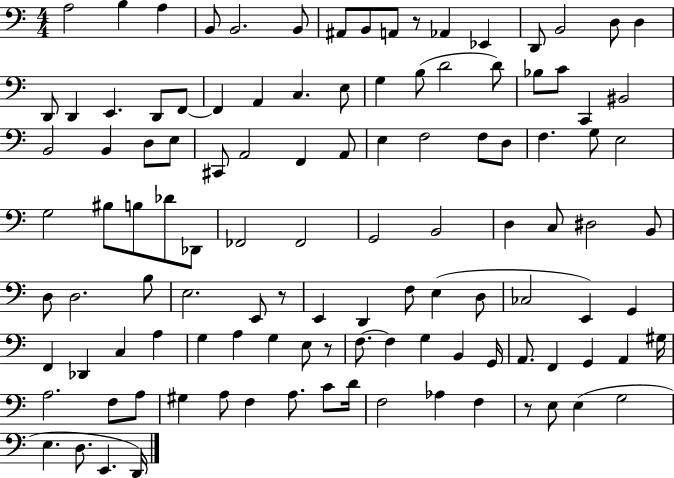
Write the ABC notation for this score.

X:1
T:
M:4/4
L:1/8
K:C clef=bass
A,4 B,2 A,2 | B,, B,,6 B,, | ^A,, B,, =A,, z _A,,2 _E,,2 | D,, B,,4 D, D,2 |
D,, D,,2 E,,3 D,, F,,- | F,,2 A,,2 C,3 E, | G,2 (B, D4 D) | _B, C C,,2 ^B,,4 |
B,,4 B,,2 D, E, | ^C,, A,,4 F,,2 A,, | E,2 F,4 F, D, | F,3 G, E,4 |
G,4 ^B, =B, _D _D,, | _F,,4 _F,,4 | G,,4 B,,4 | D,2 C, ^D,4 B,, |
D, D,6 B, | E,6 E,, z | E,,2 D,,2 F, (E,2 D, | _C,4 E,,2) G,,2 |
F,,2 _D,,2 C,2 A,2 | G,2 A,2 G,2 E, z | F,3/2- F,2 G,2 B,,2 G,,/2 | A,,3/2 F,,2 G,,2 A,,2 ^G,/2 |
A,6 F, A, | ^G,2 A, F,2 A,3/2 C D/2 | F,4 _A,2 F,2 | z E, (E,2 G,4 |
E,3 D,3/2 E,,3 D,,/2) |]